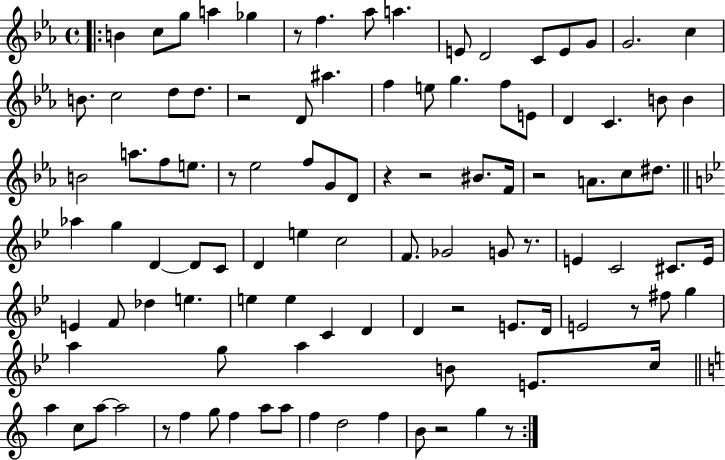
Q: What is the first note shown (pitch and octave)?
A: B4